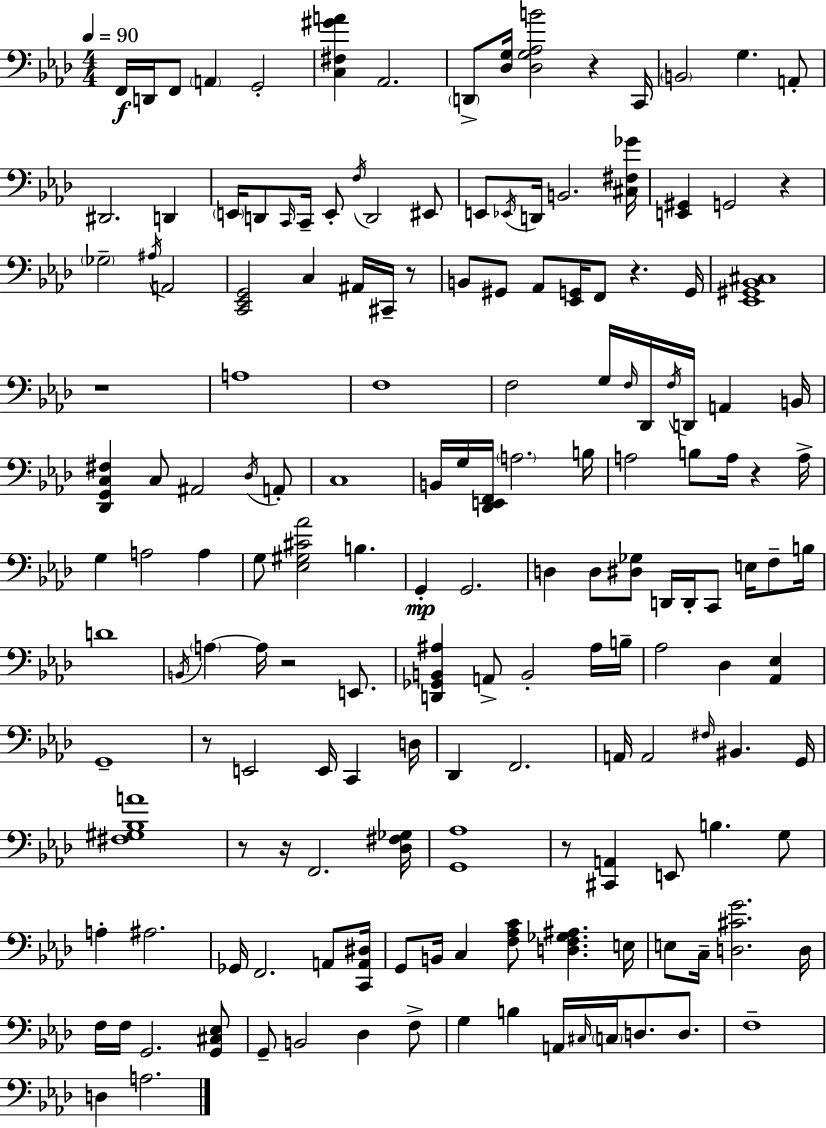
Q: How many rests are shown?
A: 11